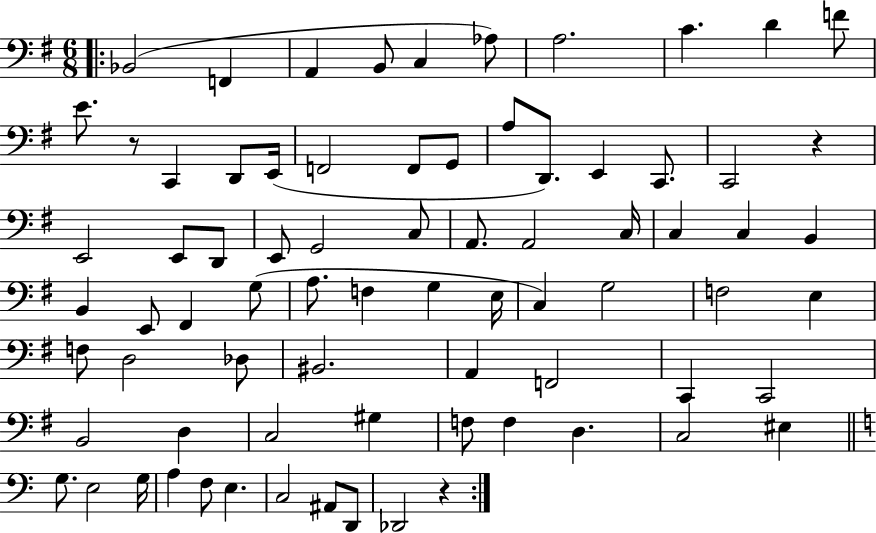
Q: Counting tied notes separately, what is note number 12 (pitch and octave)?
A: C2